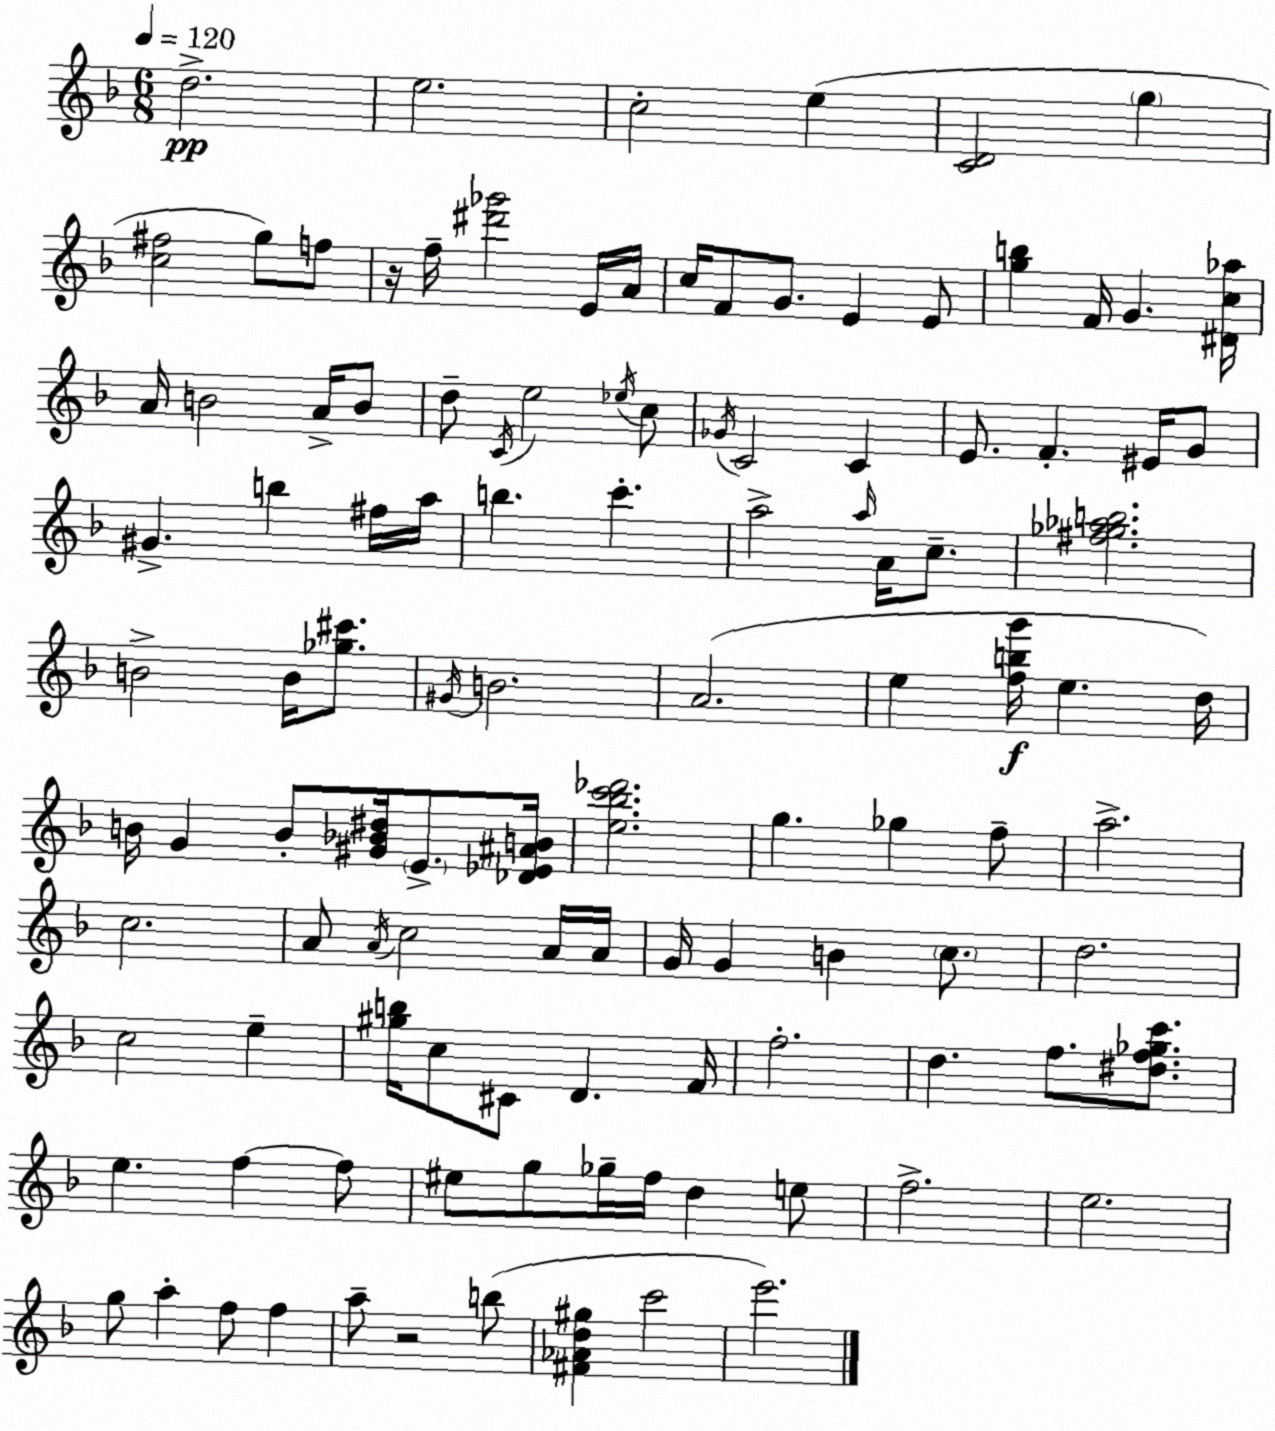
X:1
T:
M:6/8
L:1/8
Q:1/4=120
K:Dm
!pp!!accent!d6 | e6 | .c4 (e2 | [CD]4 g2 |
[c^f]4 g) =f | z/2 !tenuto!f/2 [^d'_g']4 E/2 A/2 | c/2 F G3/2 E2 E | [g=b]2 F/2 G3 [^Dc_a]/2 |
A/2 =B4 !accent!A/2 =B | !tenuto!d {/C/2} e4 {/_e/2} c | {/_G/2} C4 C2 | E3/2 .F3 ^E/2 G |
!accent!^G3 =b2 ^f/2 a/2 | =b3 .c'3 | !accent!a4 {a/2} A/2 !tenuto!c3/2 | [^f_g_a=b]6 |
!accent!=B4 =B/2 [_g^c']3/2 | {/^G/2} =B6 | (A6 | e2 !f![f=bg']/2 e3 d/2) |
=B/2 G2 .=B [^G_B^d]/2 !accent!E3/2 [_D_E^A=B]/2 | [ebc'_d']6 | g3 _g2 !tenuto!f | !accent!a6 |
c6 | A {/A/2} c4 A/2 A/2 | G/2 G2 =B2 c3/2 | d6 |
c4 !tenuto!e2 | [^g=b]/2 c ^C D3 F/2 | .f6 | d3 f3/2 [^df_gc']3/2 |
e3 f2- f | ^e g !tenuto!_g/2 f/2 d2 =e | !accent!f6 | e6 |
g .a2 f f2 | !tenuto!a z4 (=b | [^F_Ad^g]2 c'4 | e'6) |]